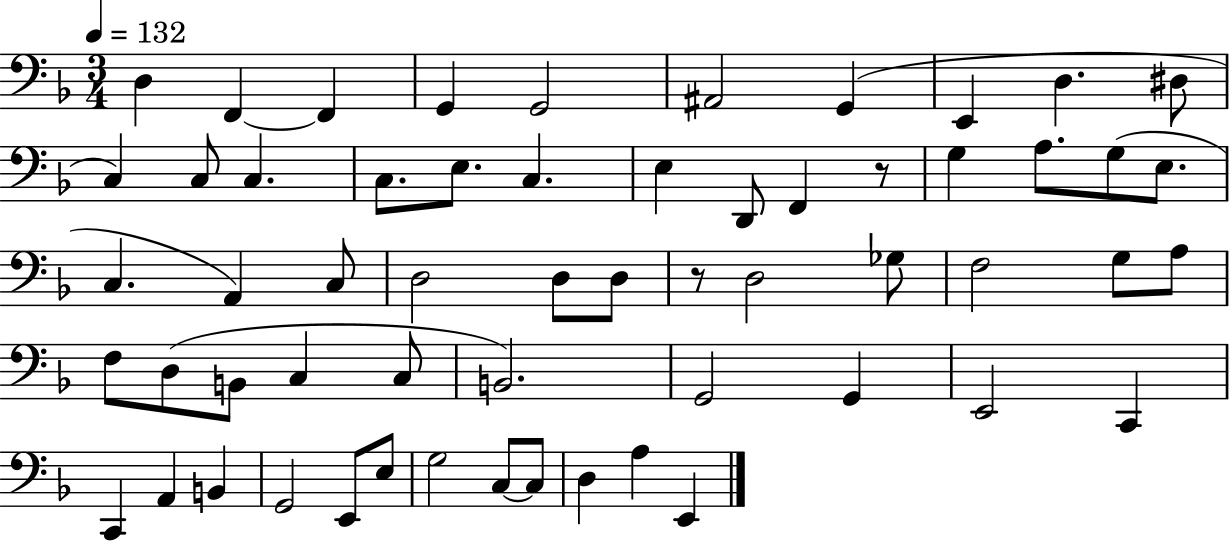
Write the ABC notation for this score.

X:1
T:
M:3/4
L:1/8
Q:1/4=132
K:F clef=bass
D,2 F,,2- F,,2 | G,,2 G,,4 | ^A,,4 (G,,2 | E,,2 D,3 ^D, |
C,2) C, C,3 | C,3/2 E,3/2 C,3 | E,2 D,, F,,2 z | G,2 A,3/2 (G, E,3/2 |
C,3 A,,2) C, | D,4 D, D, | z D,4 _G, | F,4 G, A, |
F, (D, =B,, C,2 C, | =B,,6) | G,,4 G,,2 | E,,4 C,,2 |
C,,2 A,,2 =B,,2 | G,,4 E,, E, | G,4 C,- C, | D,2 A,2 E,,2 |]